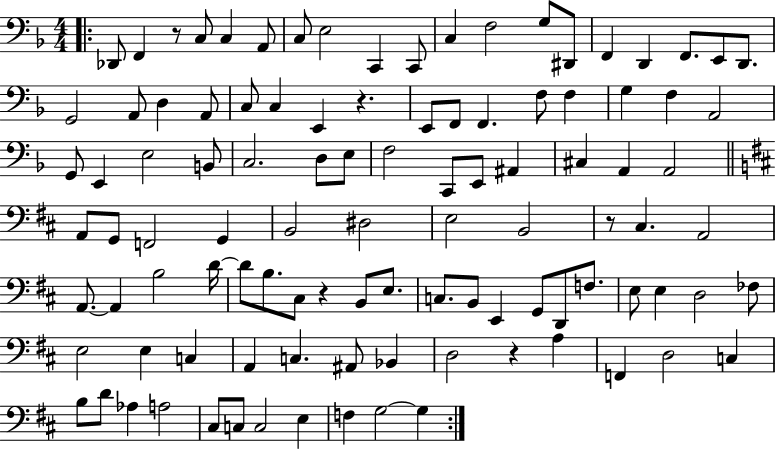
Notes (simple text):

Db2/e F2/q R/e C3/e C3/q A2/e C3/e E3/h C2/q C2/e C3/q F3/h G3/e D#2/e F2/q D2/q F2/e. E2/e D2/e. G2/h A2/e D3/q A2/e C3/e C3/q E2/q R/q. E2/e F2/e F2/q. F3/e F3/q G3/q F3/q A2/h G2/e E2/q E3/h B2/e C3/h. D3/e E3/e F3/h C2/e E2/e A#2/q C#3/q A2/q A2/h A2/e G2/e F2/h G2/q B2/h D#3/h E3/h B2/h R/e C#3/q. A2/h A2/e. A2/q B3/h D4/s D4/e B3/e. C#3/e R/q B2/e E3/e. C3/e. B2/e E2/q G2/e D2/e F3/e. E3/e E3/q D3/h Fb3/e E3/h E3/q C3/q A2/q C3/q. A#2/e Bb2/q D3/h R/q A3/q F2/q D3/h C3/q B3/e D4/e Ab3/q A3/h C#3/e C3/e C3/h E3/q F3/q G3/h G3/q